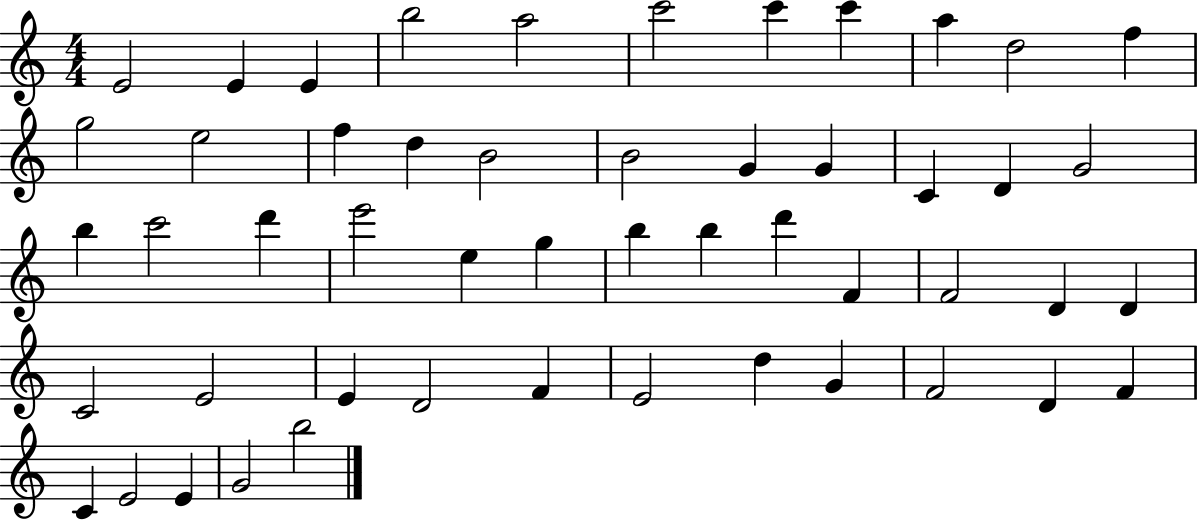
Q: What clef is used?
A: treble